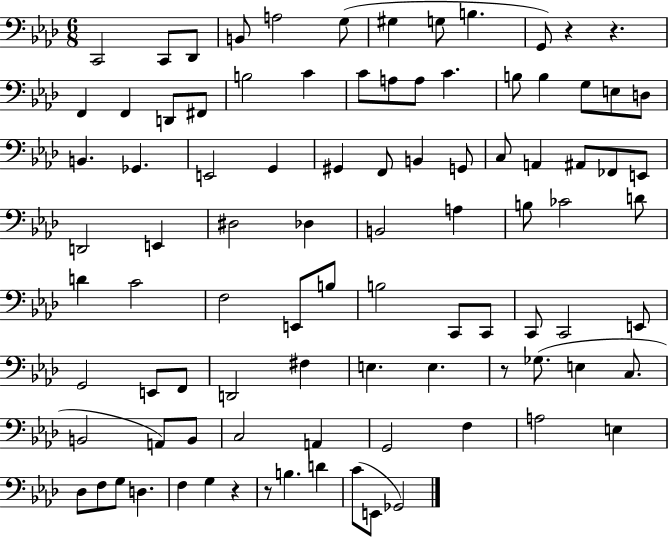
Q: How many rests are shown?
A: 5